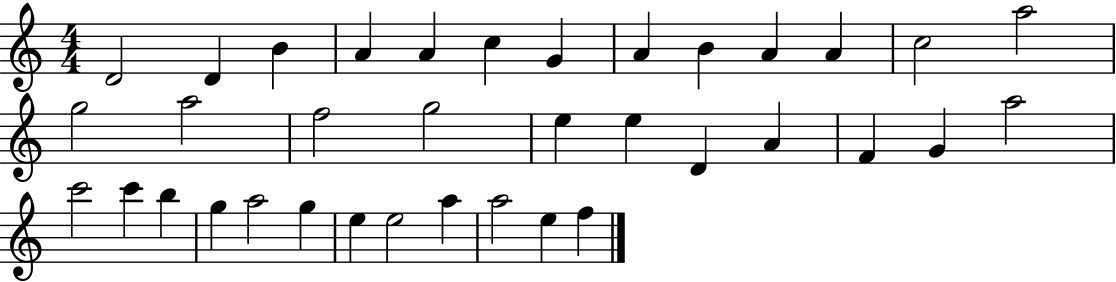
{
  \clef treble
  \numericTimeSignature
  \time 4/4
  \key c \major
  d'2 d'4 b'4 | a'4 a'4 c''4 g'4 | a'4 b'4 a'4 a'4 | c''2 a''2 | \break g''2 a''2 | f''2 g''2 | e''4 e''4 d'4 a'4 | f'4 g'4 a''2 | \break c'''2 c'''4 b''4 | g''4 a''2 g''4 | e''4 e''2 a''4 | a''2 e''4 f''4 | \break \bar "|."
}